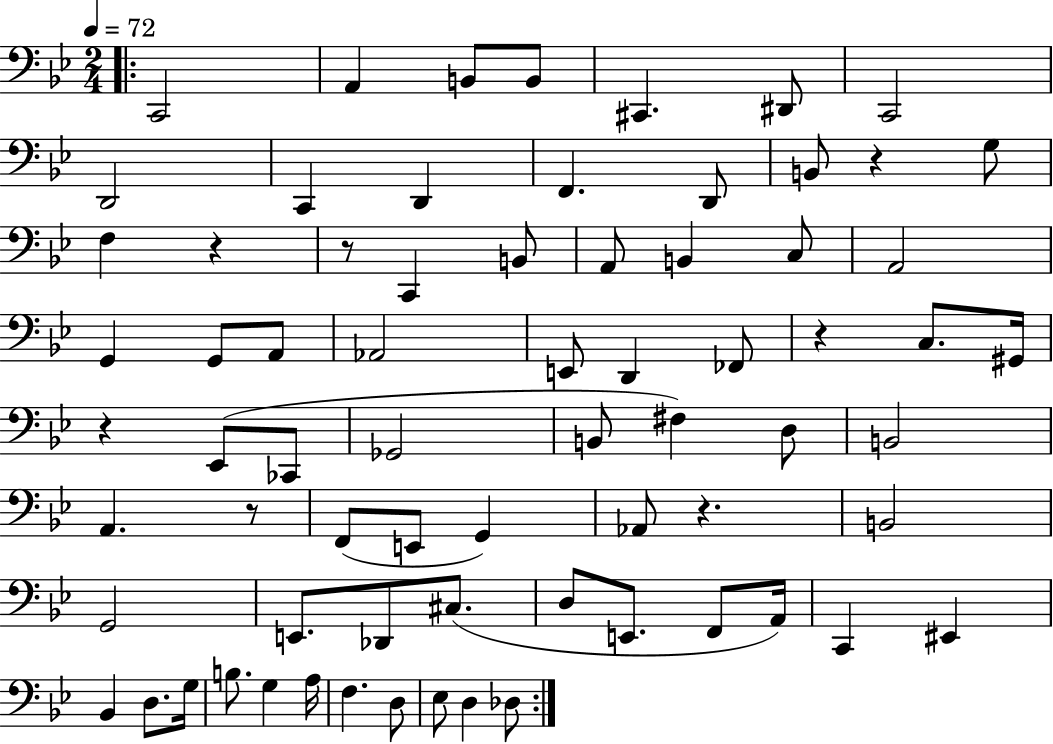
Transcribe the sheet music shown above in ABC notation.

X:1
T:
M:2/4
L:1/8
Q:1/4=72
K:Bb clef=bass
|: C,,4 | A,,2 =B,, =B,, | ^C,,3 ^D,, | C,,4 |
D,,4 | C,,2 D,,2 | F,,3 D,, | =B,, z2 G, |
F,2 z2 | z C,,2 =B,, | A,, =B,,2 C, | A,,4 |
G,,2 G,, A,, | _A,,4 | =E,, D,,2 _F,, | z2 C,3/2 ^G,,/2 |
z2 (E,, _C,, | _G,,4 | =B,, ^F,2) D, | =B,,4 |
A,,3 z | (F,, =E,, G,,2) | _A,, z3 | =B,,4 |
G,,4 | =E,,3/2 _D,, (^C,3/2 | D, =E,,3/2 F,, A,,/2) | C,,2 ^E,,2 |
B,,2 D,3/2 G,/2 | =B,3/2 G,2 A,/2 | F,3 D, | E, D,2 _D, :|